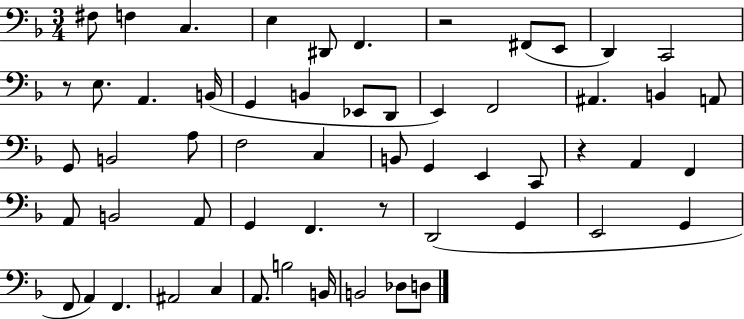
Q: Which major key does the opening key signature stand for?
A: F major